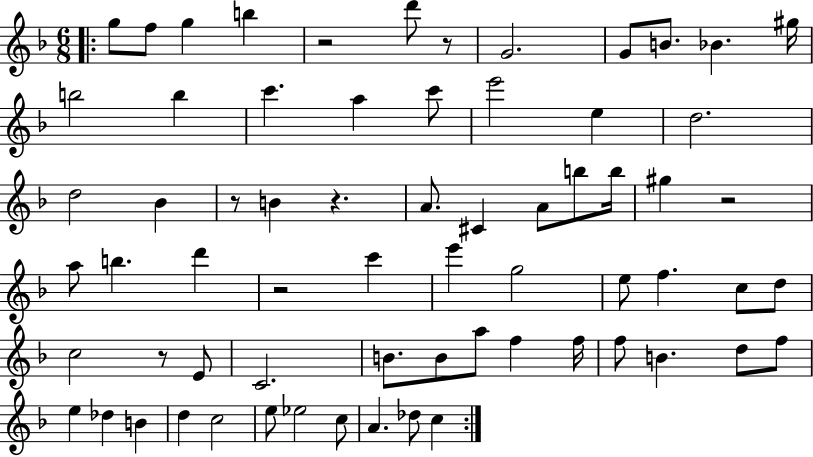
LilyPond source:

{
  \clef treble
  \numericTimeSignature
  \time 6/8
  \key f \major
  \repeat volta 2 { \bar ".|:" g''8 f''8 g''4 b''4 | r2 d'''8 r8 | g'2. | g'8 b'8. bes'4. gis''16 | \break b''2 b''4 | c'''4. a''4 c'''8 | e'''2 e''4 | d''2. | \break d''2 bes'4 | r8 b'4 r4. | a'8. cis'4 a'8 b''8 b''16 | gis''4 r2 | \break a''8 b''4. d'''4 | r2 c'''4 | e'''4 g''2 | e''8 f''4. c''8 d''8 | \break c''2 r8 e'8 | c'2. | b'8. b'8 a''8 f''4 f''16 | f''8 b'4. d''8 f''8 | \break e''4 des''4 b'4 | d''4 c''2 | e''8 ees''2 c''8 | a'4. des''8 c''4 | \break }
}